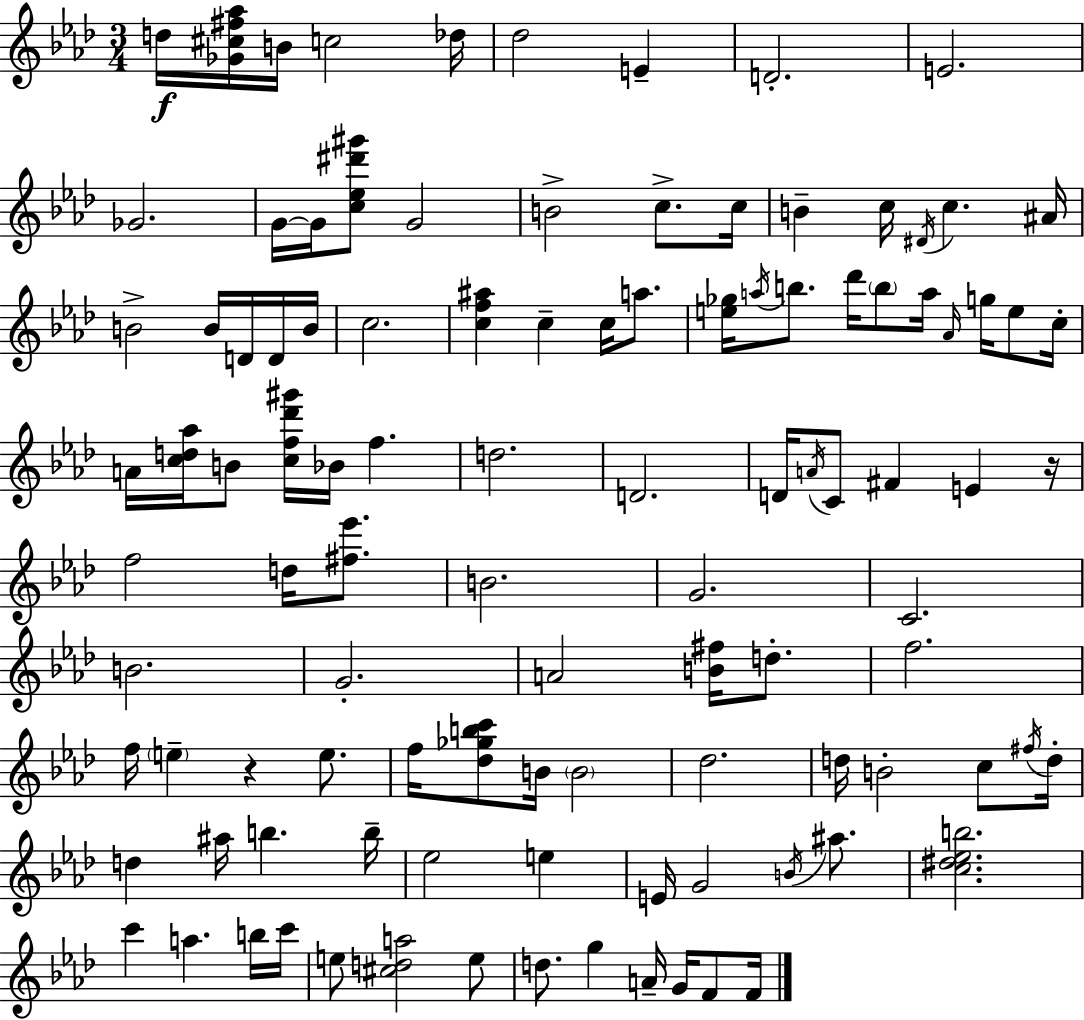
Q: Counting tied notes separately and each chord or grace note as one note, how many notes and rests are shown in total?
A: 106